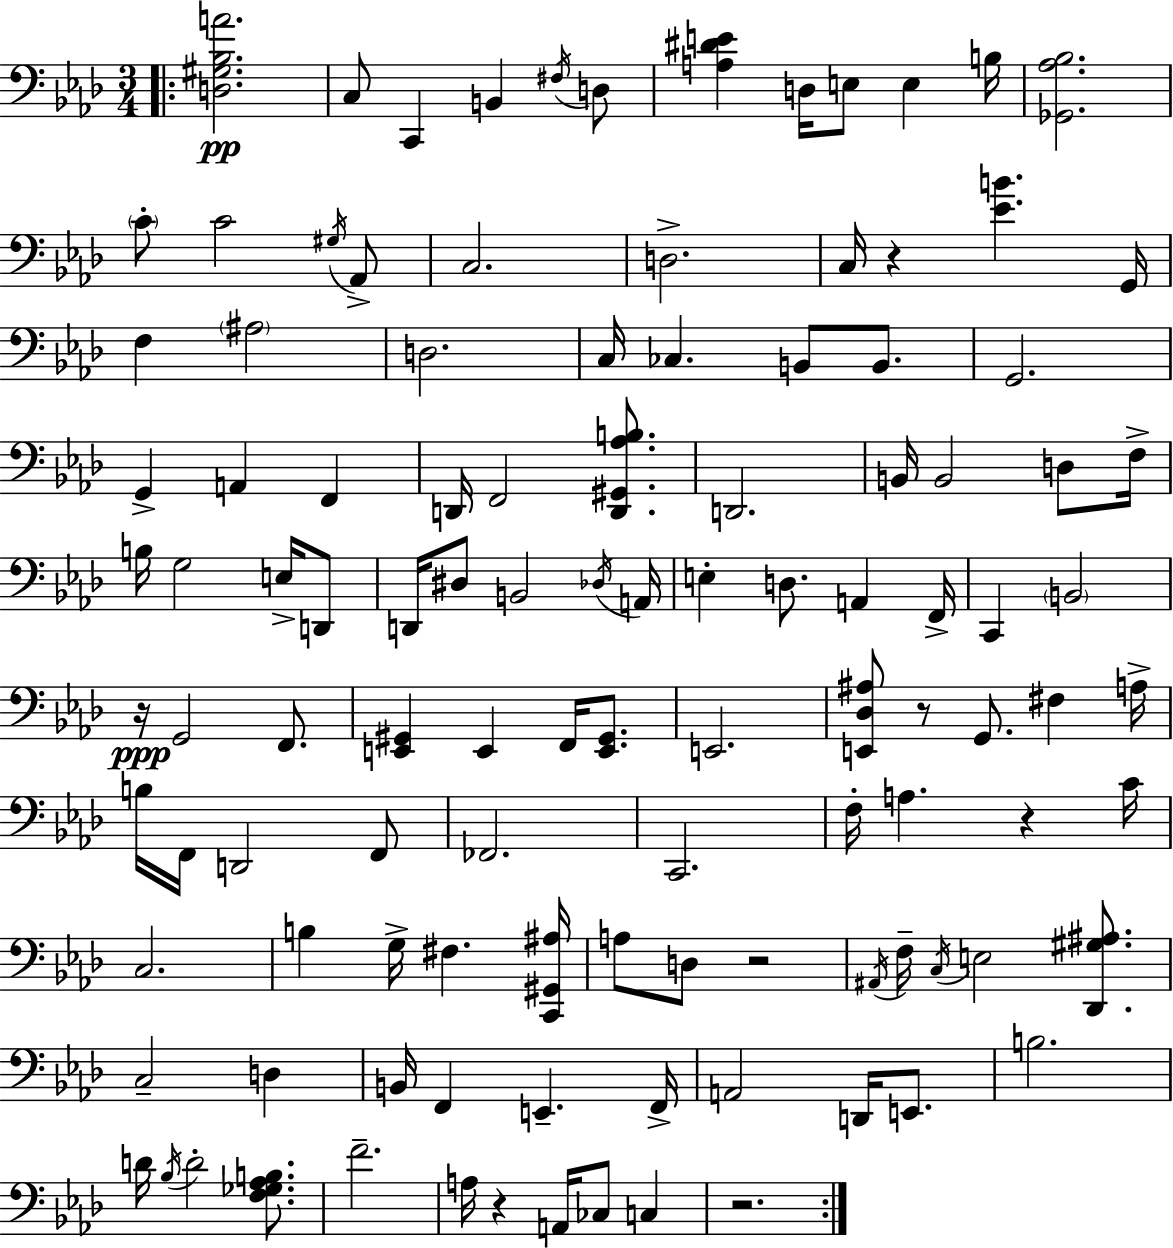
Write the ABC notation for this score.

X:1
T:
M:3/4
L:1/8
K:Ab clef=bass
|: !pp![=D,^G,B,=A]6 | C, C,,2 =B,,2 {/^F,/2} =D, | [=A,^D=E]2 =D,/2 =E, =E,2 =B,/2 | [_G,,A,B,]6 |
.C C4 {/^G,/2} !accent!A,, | C,6 | !accent!=D,6 | C,/2 z2 [E=B]3 G,,/2 |
F,2 ^A,4 | =D,6 | C,/2 _C,3 =B,, =B,,3/2 | G,,6 |
!accent!G,,2 =A,,2 F,,2 | =D,,/2 F,,4 [=D,,^G,,A,=B,]3/2 | =D,,6 | =B,,/2 =B,,4 =D, !accent!F,/2 |
=B,/2 G,4 !accent!=E,/2 =D,, | =D,,/2 ^D, =B,,4 {/_D,/2} =A,,/2 | .=E,2 =D,3/2 =A,,2 !accent!F,,/2 | C,,2 =B,,4 |
!ppp!z/2 G,,4 F,,3/2 | [=E,,^G,,]2 =E,,2 F,,/2 [=E,,^G,,]3/2 | =E,,6 | [=E,,D,^A,] z G,,3/2 ^F,2 !accent!=A,/2 |
=B,/2 F,,/2 =D,,4 F,, | _F,,6 | C,,6 | .F,/2 =A,3 z2 C/2 |
C,6 | =B,2 !accent!G,/2 ^F,3 [C,,^G,,^A,]/2 | =A, =D, z4 | {/^A,,/2} !tenuto!F,/2 {/C,/2} =E,4 [D,,^G,^A,]3/2 |
!tenuto!C,4 =D,2 | =B,,/2 F,,2 !tenuto!=E,,3 !accent!F,,/2 | =A,,4 =D,,/2 =E,,3/2 | =B,6 |
=D/2 {/B,/2} .=D4 [F,_G,A,=B,]3/2 | !tenuto!F6 | =A,/2 z2 =A,,/2 _C, =C,2 | z6 :|